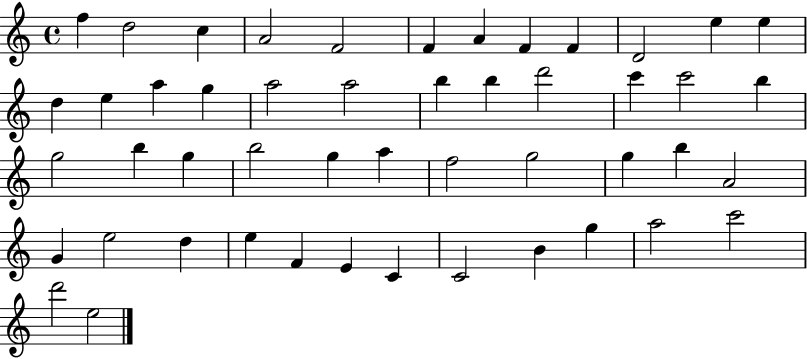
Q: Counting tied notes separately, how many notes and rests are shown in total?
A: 49